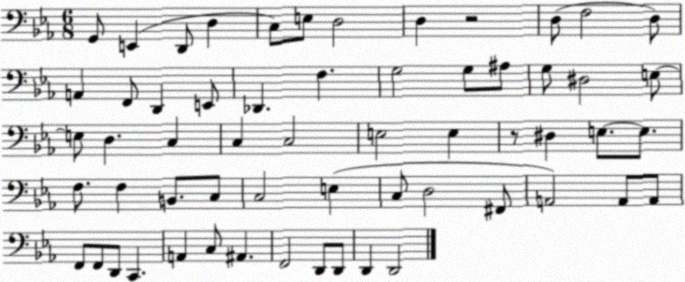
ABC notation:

X:1
T:
M:6/8
L:1/8
K:Eb clef=bass
G,, (=E,,2 D,, D,2 | C,) =E, D,4 | D,2 z4 | (D, F,4 D,) |
=A,,2 F,, D,,2 =E,, | _D,,3 F,3 | G,4 G, ^A, | G, ^D,4 =E,- |
=E, D,3 C,2 | C,2 C,4 | =E,4 =E,2 | z ^D,2 =E,3/2- =E,3/2 |
F,3/2 F,2 =B,,3/2 C, | C,4 (=E,2 | C, D,4 ^F,, | =A,,4) =A,, =A,, |
F,, F,, D,, C,,3 | =A,,2 C, ^A,,3 | F,,4 D,, D,, | D,,2 D,,4 |]